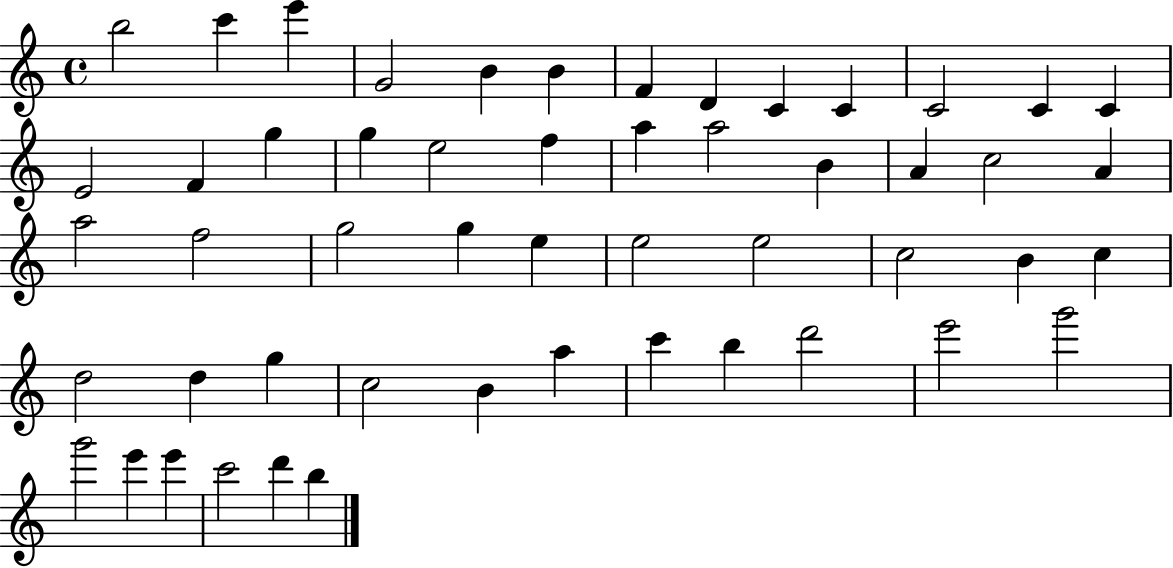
X:1
T:
M:C
L:1/8
K:C
b4 c'2 e'2 | G4 B2 B2 | F2 D2 C2 C2 | C4 C2 C2 |
E4 F2 g2 | g2 e4 f2 | a2 a4 B2 | A2 c4 A2 |
a4 f4 | g4 g2 e2 | e4 e4 | c4 B2 c2 |
d4 d2 g2 | c4 B2 a2 | c'2 b2 d'4 | e'4 g'4 |
g'4 e'2 e'2 | c'4 d'2 b2 |]